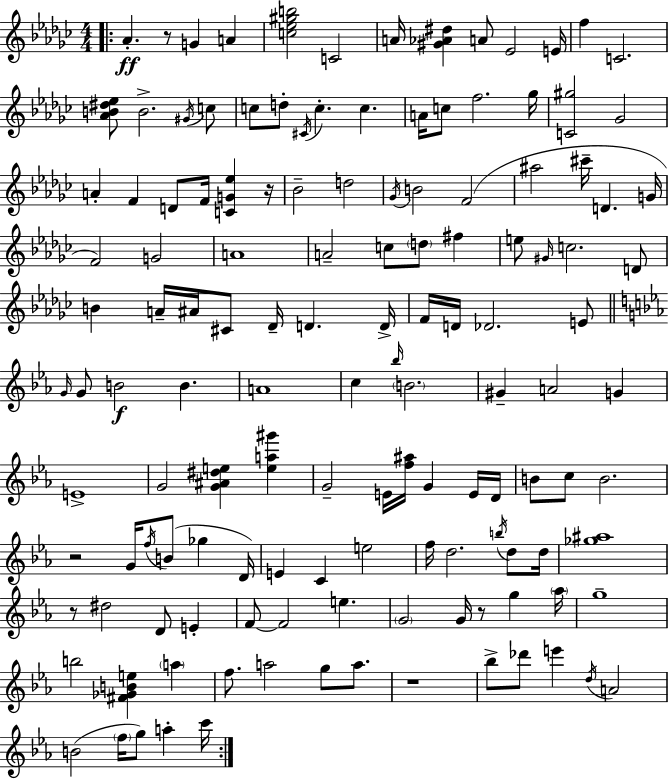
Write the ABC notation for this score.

X:1
T:
M:4/4
L:1/8
K:Ebm
|: !ff!.A3 z =G2 =A2 | [=ce^g=b]4 =C4 | =A/2 [^G_A^d]2 =A E4 =E/2 | f2 =C6 |
[A=B^de] !accent!=B6 {/^G/2} =c | =c .=d {/^C/2} .=c3 =c3 | =A/2 =c f6 g/2 | [=C^g]4 _G4 |
.=A2 F2 =D F/2 [=C=Ge]2 z/2 | !tenuto!B4 =d4 | {/G/2} =B4 (F4 | ^a4 !tenuto!^c'/2 =D3 =G/2 |
F4) =G4 | =A8 | !tenuto!=A4 =c =d ^f2 | =e {^G/2} =c6 =D |
=B2 !tenuto!=A/2 ^A/2 ^C !tenuto!D/2 =D3 !accent!=D/2 | F/2 =D/2 _D6 =E ||
K:Eb
{G/2} G !f!=B4 =B3 | =A8 | c2 {b/2} =B6 | !tenuto!^G2 =A4 =G2 |
!accent!=E8 | G4 [G^A^d=e]2 [=e=a^g']2 | !tenuto!G4 =E/2 [f^a]/2 G2 =E/2 D/2 | =B c =B6 |
z4 G/2 {/f/2} (=B _g2 D/2) | =E2 C2 =e4 | f/2 d6 {/=b/2} d d/2 | [_g^a]8 |
z ^d4 =D .=E2 | F- F4 =e3 | G4 G/2 z g2 a/2 | !tenuto!g8 |
=b4 [^F_G=B=e]2 =a2 | f3/2 =a4 g =a3/2 | z8 | !accent!b _d' =e'2 {/=d/2} =A4 |
(=B4 f/2 g) .=a2 c'/2 :|